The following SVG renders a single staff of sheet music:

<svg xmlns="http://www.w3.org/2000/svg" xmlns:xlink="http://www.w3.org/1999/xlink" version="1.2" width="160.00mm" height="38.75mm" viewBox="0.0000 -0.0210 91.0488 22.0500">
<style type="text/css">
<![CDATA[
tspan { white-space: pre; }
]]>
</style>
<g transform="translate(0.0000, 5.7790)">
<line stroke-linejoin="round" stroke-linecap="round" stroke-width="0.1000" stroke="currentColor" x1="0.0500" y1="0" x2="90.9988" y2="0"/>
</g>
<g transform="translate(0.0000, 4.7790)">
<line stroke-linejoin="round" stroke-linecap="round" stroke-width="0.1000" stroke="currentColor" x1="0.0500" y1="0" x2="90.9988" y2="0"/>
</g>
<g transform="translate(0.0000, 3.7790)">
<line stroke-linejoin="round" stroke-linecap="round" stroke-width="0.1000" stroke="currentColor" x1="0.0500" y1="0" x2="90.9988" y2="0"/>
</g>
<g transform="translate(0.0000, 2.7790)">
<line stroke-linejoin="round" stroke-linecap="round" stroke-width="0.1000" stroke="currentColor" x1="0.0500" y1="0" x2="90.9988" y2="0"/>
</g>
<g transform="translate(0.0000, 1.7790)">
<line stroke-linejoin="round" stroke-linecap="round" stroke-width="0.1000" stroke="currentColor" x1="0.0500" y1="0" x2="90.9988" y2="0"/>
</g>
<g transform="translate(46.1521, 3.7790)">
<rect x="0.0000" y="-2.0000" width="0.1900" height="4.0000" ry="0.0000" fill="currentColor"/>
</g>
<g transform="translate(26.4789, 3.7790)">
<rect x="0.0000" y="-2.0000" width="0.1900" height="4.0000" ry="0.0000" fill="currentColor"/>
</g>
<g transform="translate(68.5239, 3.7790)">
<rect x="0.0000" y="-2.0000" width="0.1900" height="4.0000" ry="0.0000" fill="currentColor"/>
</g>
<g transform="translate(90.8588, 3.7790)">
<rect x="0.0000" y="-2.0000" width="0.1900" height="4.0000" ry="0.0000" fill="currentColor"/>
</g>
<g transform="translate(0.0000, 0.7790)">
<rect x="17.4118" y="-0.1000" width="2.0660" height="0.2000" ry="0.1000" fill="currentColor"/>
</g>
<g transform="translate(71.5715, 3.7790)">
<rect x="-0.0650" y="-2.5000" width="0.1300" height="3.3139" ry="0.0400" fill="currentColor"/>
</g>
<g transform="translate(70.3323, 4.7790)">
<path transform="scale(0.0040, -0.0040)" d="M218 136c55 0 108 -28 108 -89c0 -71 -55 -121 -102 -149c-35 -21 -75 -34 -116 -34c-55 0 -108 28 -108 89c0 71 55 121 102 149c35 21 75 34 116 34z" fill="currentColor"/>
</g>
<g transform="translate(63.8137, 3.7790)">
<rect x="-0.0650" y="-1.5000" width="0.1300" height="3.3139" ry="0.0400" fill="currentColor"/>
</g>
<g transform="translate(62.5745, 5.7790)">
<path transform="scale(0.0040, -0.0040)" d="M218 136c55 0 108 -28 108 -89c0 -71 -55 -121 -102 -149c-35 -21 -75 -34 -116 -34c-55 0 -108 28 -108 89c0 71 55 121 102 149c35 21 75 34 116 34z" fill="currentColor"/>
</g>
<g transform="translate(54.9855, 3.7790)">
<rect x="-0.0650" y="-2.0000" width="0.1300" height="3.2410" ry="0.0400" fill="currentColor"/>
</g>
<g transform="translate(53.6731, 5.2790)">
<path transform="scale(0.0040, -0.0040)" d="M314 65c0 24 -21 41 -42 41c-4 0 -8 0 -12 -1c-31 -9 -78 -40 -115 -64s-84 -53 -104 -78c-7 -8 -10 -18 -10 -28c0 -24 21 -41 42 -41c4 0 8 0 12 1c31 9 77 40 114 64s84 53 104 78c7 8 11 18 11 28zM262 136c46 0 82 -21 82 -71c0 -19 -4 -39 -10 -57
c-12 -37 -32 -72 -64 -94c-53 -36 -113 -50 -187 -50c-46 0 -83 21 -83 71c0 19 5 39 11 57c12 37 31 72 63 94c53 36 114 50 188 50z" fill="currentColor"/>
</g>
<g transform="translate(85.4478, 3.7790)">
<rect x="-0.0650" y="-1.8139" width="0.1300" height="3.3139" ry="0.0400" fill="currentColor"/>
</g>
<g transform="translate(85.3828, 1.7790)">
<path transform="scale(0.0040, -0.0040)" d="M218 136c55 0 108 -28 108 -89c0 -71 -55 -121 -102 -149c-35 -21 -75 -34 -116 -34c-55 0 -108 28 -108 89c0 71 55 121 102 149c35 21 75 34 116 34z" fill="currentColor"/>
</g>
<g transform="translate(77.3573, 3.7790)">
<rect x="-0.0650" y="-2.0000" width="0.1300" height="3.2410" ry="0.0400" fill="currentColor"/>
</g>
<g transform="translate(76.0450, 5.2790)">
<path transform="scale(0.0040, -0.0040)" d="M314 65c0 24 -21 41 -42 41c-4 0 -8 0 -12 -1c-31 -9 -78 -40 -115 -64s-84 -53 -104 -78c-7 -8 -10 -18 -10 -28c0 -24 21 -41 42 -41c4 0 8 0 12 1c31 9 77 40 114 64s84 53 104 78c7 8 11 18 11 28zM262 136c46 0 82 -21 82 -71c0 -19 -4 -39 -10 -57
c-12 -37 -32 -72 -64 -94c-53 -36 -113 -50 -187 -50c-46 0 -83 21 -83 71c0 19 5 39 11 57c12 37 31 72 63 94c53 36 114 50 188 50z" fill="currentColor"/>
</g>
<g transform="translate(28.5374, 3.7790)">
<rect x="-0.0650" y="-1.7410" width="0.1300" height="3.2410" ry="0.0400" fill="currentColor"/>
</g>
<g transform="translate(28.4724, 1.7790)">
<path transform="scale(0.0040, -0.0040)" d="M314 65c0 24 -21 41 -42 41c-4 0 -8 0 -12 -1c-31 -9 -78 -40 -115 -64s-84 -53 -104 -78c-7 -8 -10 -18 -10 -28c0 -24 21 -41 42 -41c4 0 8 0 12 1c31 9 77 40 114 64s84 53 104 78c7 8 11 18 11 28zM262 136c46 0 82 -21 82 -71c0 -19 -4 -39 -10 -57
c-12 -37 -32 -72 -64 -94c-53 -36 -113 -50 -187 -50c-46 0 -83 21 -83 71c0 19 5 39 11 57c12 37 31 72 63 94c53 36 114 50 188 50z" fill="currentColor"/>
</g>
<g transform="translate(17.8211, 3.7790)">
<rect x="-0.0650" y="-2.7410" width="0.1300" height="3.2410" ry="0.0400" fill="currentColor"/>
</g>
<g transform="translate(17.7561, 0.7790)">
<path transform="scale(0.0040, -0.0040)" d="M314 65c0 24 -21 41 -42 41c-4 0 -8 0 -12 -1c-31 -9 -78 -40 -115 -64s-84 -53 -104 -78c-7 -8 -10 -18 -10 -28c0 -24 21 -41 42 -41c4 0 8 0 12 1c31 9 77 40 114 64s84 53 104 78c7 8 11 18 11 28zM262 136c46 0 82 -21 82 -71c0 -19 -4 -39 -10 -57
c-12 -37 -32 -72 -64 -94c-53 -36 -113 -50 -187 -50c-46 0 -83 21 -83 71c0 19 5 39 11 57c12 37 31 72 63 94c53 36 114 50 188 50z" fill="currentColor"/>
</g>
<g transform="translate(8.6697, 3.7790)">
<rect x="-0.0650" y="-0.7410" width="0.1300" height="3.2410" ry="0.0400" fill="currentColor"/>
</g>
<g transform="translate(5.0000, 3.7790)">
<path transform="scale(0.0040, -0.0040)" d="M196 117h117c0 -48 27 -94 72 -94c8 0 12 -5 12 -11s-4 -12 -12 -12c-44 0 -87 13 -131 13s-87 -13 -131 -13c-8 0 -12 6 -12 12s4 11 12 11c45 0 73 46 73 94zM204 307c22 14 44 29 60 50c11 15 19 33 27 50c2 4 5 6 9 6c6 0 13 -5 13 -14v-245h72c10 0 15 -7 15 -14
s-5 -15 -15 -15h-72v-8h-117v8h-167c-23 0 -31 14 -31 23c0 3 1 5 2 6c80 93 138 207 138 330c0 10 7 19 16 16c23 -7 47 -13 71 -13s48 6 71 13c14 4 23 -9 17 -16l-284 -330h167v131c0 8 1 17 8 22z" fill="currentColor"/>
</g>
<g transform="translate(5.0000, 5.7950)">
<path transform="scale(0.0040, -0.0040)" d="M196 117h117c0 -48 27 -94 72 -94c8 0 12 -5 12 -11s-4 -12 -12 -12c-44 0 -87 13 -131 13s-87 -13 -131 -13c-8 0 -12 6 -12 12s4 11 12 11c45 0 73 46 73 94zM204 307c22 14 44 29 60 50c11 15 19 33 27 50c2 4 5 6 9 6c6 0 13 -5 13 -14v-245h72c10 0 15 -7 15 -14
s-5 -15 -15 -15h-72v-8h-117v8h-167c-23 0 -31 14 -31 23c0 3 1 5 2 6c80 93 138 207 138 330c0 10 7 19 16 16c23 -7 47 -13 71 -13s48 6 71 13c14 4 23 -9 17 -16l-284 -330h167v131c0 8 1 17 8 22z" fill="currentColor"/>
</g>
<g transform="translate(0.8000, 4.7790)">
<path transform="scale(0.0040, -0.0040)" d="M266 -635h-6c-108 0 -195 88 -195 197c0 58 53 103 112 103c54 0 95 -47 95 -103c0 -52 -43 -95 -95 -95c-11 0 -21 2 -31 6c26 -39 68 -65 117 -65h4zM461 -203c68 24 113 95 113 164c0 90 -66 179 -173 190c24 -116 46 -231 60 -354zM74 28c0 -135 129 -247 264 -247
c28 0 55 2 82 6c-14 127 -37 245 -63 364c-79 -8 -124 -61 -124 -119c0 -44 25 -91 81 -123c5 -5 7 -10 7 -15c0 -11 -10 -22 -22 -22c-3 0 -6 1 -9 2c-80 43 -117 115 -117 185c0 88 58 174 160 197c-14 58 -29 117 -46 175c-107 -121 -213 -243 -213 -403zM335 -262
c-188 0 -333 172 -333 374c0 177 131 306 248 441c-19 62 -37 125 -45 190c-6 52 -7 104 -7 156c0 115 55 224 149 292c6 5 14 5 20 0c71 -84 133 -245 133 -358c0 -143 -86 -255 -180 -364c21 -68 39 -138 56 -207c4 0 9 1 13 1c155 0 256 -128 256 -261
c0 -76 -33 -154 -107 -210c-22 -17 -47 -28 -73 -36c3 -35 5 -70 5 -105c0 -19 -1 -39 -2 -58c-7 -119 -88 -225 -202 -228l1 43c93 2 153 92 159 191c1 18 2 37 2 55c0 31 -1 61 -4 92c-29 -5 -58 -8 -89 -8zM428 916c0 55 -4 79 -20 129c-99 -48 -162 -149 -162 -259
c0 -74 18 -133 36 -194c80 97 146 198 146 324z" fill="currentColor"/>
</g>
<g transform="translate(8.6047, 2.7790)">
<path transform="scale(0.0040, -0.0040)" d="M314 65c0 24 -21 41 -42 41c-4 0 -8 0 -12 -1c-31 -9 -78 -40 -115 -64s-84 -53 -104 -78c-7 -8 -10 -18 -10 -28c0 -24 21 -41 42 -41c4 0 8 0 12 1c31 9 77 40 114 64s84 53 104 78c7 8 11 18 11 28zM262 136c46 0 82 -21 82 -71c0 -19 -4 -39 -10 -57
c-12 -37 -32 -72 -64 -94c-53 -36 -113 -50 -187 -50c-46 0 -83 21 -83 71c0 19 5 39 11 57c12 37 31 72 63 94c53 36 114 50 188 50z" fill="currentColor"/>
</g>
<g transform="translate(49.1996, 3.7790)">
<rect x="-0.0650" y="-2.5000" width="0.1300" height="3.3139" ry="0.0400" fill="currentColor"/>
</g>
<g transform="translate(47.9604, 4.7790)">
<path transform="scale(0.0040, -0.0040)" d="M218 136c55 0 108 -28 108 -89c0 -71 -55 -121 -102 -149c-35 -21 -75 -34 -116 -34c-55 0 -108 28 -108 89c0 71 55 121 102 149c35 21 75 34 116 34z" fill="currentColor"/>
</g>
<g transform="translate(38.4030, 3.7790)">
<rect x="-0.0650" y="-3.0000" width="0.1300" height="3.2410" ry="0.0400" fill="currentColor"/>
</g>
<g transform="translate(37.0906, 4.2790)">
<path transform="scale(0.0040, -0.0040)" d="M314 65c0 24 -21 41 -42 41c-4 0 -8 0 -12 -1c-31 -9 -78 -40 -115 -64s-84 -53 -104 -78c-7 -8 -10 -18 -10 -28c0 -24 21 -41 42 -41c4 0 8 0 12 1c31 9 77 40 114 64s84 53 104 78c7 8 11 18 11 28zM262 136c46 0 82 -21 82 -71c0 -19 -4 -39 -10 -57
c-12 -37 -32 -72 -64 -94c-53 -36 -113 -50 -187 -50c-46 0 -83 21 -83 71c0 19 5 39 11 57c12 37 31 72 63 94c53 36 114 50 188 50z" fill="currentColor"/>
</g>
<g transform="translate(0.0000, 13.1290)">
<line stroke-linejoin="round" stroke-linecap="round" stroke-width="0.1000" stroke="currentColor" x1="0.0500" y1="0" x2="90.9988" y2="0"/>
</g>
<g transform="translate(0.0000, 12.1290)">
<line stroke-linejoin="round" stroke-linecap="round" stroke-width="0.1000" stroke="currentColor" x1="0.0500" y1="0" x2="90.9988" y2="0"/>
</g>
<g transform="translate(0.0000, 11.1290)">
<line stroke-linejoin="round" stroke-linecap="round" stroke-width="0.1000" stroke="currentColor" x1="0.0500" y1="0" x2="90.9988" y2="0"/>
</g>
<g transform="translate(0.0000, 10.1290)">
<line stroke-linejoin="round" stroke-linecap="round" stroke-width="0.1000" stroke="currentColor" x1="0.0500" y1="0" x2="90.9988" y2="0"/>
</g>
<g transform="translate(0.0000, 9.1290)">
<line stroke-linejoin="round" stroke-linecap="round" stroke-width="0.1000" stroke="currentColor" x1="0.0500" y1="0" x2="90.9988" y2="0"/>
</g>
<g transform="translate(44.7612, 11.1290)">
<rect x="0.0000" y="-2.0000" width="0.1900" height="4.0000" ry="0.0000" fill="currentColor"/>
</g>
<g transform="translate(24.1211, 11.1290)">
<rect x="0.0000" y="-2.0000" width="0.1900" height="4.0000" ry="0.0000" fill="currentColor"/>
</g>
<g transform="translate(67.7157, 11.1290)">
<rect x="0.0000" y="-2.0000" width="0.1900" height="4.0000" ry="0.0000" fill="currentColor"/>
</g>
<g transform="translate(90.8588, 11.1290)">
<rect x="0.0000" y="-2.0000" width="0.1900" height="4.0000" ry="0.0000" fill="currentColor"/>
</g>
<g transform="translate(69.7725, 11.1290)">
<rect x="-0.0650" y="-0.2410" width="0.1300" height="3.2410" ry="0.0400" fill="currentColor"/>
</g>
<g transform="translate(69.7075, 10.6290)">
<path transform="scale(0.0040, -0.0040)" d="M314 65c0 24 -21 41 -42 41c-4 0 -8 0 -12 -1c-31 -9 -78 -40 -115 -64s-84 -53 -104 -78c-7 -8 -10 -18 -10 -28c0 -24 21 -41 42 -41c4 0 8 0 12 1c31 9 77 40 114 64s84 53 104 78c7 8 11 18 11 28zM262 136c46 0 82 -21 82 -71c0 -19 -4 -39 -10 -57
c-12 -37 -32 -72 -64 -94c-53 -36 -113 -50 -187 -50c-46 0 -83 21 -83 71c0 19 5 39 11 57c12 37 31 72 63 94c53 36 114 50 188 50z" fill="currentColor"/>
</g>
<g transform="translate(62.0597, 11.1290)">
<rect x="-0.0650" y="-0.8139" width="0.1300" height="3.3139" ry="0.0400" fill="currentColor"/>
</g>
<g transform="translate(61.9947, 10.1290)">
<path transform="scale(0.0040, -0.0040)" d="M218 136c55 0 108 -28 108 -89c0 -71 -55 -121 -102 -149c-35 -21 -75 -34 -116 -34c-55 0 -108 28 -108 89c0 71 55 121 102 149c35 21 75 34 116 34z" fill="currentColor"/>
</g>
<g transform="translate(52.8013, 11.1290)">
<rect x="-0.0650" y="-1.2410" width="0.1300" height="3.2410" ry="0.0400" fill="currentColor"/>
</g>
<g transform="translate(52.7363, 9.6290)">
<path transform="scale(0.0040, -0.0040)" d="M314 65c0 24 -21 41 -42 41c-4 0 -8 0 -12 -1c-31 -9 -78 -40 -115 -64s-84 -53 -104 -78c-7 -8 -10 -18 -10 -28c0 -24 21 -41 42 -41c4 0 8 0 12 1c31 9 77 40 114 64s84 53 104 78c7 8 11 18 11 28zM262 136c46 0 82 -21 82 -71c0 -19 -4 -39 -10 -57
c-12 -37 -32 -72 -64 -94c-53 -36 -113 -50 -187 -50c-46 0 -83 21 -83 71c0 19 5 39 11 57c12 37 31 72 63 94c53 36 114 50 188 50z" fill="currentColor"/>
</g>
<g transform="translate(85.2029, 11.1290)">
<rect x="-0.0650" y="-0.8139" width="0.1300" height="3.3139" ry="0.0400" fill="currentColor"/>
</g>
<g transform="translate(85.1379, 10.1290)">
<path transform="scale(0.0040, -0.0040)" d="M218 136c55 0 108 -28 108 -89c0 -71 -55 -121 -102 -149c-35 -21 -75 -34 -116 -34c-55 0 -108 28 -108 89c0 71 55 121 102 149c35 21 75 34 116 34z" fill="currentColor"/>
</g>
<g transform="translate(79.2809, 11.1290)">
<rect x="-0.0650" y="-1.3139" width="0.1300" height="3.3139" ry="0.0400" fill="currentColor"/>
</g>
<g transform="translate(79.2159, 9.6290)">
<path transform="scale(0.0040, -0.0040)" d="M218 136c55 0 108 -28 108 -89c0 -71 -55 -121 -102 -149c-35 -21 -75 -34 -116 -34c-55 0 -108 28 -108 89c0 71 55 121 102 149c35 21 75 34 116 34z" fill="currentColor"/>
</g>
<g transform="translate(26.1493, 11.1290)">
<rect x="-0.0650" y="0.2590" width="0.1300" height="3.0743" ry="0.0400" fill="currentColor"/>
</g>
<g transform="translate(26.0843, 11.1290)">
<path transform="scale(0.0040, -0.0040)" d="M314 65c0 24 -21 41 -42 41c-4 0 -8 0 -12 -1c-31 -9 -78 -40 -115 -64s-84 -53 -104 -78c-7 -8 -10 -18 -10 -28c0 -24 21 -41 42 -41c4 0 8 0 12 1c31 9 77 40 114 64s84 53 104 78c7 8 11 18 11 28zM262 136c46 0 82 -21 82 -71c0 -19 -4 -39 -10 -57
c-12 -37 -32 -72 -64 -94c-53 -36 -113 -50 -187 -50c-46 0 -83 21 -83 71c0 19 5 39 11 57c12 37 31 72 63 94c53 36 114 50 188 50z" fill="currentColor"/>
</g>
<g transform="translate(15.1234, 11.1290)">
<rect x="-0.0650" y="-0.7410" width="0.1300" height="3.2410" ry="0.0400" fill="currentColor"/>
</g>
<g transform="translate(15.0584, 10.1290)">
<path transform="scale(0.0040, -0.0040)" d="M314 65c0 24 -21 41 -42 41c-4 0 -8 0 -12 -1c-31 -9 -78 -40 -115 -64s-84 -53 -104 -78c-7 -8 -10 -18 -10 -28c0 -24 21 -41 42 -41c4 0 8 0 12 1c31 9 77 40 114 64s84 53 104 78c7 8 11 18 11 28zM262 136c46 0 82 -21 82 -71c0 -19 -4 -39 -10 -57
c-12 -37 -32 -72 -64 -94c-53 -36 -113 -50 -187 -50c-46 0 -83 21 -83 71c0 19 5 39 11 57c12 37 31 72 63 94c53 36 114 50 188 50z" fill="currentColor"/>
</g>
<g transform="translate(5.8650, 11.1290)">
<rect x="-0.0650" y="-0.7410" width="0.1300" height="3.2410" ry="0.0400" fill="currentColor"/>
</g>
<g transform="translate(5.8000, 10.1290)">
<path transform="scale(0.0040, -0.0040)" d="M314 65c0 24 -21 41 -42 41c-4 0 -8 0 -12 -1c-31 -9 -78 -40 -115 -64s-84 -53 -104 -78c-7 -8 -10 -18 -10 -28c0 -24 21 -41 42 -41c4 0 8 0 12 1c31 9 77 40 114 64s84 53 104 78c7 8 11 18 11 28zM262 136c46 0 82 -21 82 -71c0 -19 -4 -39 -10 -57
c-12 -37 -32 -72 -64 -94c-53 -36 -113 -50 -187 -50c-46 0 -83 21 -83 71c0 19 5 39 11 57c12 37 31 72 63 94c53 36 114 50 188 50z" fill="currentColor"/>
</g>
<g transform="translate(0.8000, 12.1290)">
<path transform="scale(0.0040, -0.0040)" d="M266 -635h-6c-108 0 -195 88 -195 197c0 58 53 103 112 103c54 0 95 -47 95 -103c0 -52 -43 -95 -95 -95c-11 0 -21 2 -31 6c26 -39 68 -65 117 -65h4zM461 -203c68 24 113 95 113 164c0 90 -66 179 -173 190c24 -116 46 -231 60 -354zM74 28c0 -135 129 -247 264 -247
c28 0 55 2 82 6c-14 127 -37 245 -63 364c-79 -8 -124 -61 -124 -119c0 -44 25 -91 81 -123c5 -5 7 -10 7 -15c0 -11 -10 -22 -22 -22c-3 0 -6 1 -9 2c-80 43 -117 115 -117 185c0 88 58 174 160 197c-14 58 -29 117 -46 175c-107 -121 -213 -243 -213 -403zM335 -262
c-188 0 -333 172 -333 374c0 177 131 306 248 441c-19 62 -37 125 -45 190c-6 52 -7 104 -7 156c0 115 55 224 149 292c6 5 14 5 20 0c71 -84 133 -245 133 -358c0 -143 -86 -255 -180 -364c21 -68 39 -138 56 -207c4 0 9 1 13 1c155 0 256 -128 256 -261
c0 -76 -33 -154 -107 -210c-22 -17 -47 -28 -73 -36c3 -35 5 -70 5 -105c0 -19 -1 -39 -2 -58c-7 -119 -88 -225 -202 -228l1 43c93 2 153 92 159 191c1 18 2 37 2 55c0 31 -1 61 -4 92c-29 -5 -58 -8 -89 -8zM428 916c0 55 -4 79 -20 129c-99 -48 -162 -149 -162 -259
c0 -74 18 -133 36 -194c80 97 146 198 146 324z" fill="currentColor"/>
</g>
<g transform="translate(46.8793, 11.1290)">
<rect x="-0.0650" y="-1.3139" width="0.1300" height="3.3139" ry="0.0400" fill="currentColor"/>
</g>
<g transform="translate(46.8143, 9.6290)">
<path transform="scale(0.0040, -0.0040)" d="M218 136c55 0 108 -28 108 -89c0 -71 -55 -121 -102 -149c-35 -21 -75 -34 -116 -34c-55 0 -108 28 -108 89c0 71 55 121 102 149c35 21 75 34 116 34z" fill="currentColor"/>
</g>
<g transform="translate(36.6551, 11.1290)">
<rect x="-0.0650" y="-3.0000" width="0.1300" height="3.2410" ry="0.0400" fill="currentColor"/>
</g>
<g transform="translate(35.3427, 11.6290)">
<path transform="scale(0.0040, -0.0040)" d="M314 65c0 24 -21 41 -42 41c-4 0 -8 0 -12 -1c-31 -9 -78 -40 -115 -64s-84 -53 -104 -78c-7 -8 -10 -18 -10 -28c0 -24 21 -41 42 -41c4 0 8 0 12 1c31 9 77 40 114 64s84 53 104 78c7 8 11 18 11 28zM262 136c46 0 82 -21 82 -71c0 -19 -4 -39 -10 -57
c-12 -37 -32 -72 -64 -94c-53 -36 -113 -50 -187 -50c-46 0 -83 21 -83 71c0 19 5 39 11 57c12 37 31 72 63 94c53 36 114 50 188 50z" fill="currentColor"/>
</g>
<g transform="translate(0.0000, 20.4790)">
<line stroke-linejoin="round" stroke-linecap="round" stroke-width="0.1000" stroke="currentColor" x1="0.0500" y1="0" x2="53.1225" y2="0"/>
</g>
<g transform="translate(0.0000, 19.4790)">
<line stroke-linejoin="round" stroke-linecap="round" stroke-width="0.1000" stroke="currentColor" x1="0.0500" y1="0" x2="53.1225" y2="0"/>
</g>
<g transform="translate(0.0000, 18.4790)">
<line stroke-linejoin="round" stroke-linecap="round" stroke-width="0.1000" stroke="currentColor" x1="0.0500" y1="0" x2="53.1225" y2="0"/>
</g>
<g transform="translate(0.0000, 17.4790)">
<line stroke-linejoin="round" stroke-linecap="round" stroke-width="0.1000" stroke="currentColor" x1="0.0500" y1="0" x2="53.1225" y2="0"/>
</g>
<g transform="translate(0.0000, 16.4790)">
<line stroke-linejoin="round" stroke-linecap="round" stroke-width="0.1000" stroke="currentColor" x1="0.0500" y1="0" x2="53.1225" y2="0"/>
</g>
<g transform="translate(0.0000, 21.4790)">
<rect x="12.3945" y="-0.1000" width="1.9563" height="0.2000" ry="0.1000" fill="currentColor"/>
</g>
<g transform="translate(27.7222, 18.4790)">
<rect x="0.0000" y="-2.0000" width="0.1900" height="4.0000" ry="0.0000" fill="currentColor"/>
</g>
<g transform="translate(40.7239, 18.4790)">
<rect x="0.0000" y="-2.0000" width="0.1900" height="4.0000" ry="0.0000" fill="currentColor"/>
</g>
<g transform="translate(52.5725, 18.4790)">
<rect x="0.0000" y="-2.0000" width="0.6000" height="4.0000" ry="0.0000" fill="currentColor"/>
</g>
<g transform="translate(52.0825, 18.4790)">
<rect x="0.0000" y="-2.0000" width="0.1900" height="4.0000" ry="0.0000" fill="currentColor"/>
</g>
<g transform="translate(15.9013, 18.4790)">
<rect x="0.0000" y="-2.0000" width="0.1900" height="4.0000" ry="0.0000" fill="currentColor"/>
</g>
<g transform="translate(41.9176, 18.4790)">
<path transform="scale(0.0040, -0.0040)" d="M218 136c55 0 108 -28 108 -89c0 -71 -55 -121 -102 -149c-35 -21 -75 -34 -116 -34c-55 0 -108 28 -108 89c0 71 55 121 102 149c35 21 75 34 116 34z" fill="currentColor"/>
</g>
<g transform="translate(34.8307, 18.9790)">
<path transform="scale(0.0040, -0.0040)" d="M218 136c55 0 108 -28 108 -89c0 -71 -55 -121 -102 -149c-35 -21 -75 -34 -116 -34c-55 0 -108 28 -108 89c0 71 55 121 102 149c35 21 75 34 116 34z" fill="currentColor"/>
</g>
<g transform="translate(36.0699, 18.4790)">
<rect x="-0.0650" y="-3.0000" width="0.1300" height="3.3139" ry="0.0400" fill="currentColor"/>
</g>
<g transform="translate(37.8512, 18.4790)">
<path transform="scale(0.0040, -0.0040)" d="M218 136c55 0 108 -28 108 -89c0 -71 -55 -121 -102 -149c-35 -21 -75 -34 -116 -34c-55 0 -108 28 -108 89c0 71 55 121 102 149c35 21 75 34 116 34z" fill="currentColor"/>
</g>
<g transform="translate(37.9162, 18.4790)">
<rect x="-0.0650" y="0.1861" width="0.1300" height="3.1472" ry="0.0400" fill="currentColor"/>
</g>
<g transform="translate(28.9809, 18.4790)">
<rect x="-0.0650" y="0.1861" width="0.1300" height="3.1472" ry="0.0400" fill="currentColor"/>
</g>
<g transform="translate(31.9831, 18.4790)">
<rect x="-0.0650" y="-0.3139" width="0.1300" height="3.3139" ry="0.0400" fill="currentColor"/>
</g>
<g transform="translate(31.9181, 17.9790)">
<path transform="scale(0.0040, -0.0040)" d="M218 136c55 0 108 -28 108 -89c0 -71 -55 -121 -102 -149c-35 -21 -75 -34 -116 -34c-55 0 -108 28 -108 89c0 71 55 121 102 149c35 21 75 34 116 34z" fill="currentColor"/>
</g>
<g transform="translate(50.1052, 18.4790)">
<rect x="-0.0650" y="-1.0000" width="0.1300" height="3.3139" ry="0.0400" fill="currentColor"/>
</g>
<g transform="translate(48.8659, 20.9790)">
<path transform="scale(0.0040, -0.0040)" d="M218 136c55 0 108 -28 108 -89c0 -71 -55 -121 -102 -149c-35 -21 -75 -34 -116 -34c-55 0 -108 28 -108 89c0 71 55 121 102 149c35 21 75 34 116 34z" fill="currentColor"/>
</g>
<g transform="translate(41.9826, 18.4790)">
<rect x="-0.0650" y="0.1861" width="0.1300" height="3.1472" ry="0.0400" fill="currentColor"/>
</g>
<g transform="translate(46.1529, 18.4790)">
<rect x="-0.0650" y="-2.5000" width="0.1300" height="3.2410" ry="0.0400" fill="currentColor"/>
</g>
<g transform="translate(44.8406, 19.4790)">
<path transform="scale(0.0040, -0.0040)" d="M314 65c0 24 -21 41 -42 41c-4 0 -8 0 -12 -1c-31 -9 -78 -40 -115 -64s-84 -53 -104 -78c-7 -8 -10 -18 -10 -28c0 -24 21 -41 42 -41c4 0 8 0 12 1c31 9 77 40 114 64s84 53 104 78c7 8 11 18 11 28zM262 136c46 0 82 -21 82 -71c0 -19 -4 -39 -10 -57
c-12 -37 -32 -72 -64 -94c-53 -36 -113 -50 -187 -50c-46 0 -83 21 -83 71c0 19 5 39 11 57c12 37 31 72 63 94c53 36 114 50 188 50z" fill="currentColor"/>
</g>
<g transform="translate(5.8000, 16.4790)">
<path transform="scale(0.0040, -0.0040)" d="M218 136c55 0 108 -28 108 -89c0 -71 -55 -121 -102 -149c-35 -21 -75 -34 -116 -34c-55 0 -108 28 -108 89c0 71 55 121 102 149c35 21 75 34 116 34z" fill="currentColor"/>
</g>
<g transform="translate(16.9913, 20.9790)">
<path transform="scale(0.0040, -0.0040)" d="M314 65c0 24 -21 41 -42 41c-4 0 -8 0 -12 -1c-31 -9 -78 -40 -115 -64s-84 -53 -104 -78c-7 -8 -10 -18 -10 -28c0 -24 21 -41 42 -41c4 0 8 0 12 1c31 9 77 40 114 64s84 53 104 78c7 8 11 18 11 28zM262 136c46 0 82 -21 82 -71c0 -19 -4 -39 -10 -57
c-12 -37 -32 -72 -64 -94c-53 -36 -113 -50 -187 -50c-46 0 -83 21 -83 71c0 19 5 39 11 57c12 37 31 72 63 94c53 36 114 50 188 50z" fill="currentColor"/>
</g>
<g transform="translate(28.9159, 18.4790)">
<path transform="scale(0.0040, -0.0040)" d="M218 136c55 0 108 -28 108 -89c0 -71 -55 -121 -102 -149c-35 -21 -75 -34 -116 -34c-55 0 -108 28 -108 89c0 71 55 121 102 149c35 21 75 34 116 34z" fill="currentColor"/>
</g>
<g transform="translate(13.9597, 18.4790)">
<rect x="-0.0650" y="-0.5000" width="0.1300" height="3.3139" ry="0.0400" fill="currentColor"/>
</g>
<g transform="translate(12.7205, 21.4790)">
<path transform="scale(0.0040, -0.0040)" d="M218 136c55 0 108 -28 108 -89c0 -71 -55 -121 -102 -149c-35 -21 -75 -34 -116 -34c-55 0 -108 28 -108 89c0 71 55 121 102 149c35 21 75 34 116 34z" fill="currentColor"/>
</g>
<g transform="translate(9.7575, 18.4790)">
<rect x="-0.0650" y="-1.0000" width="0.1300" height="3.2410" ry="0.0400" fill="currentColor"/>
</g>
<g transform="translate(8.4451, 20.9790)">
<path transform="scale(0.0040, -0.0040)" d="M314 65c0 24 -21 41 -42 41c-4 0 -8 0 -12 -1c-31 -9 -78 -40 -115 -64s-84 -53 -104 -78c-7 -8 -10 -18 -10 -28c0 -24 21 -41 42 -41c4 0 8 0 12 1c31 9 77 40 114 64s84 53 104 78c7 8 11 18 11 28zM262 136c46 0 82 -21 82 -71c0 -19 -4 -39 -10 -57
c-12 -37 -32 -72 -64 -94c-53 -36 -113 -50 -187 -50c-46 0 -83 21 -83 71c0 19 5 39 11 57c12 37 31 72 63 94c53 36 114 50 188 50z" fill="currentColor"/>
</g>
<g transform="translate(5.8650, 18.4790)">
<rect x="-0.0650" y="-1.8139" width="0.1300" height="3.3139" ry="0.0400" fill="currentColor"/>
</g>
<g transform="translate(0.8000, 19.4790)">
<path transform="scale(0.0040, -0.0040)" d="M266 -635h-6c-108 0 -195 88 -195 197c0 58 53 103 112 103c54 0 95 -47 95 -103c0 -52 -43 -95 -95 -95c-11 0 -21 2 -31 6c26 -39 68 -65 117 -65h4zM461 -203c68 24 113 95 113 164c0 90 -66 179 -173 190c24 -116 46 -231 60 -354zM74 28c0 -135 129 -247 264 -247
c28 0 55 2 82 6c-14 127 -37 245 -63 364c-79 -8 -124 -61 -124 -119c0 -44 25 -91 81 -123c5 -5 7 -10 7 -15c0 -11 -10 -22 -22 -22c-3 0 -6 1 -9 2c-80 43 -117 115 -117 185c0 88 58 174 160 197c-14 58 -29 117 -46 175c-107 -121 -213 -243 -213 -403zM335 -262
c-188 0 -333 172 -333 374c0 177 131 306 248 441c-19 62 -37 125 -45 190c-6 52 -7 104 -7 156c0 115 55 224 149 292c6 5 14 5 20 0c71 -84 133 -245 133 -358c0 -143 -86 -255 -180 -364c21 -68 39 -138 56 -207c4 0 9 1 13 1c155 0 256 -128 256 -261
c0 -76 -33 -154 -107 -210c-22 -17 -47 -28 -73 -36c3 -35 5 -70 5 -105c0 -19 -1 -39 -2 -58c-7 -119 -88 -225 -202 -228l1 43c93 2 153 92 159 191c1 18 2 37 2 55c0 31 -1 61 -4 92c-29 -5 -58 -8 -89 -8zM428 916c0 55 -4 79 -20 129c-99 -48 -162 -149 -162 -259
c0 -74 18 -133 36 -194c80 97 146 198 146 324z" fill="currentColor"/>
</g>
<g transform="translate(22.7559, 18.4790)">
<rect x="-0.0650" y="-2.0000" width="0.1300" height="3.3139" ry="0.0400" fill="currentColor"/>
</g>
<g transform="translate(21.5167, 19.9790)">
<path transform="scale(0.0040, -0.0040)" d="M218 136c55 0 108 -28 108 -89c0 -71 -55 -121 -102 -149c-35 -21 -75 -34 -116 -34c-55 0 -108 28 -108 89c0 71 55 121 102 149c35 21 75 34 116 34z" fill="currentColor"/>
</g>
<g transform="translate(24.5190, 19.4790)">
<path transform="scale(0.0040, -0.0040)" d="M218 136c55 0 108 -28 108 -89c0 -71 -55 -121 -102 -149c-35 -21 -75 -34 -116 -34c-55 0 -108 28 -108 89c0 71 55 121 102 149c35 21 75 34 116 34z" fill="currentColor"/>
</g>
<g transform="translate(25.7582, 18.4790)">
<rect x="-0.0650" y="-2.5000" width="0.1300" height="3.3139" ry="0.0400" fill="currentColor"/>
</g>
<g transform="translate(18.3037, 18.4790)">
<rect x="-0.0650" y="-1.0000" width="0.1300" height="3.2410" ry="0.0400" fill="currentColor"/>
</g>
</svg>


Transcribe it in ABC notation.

X:1
T:
M:4/4
L:1/8
K:C
d4 a4 | f4 A4 | G2 F4 E2 | G2 F4 f2 |
d4 d4 | B4 A4 | e2 e4 d2 | c4 e2 d2 |
f2 D4 C2 | D4 F2 G2 | B2 c2 A2 B2 | B2 G4 D2 |]